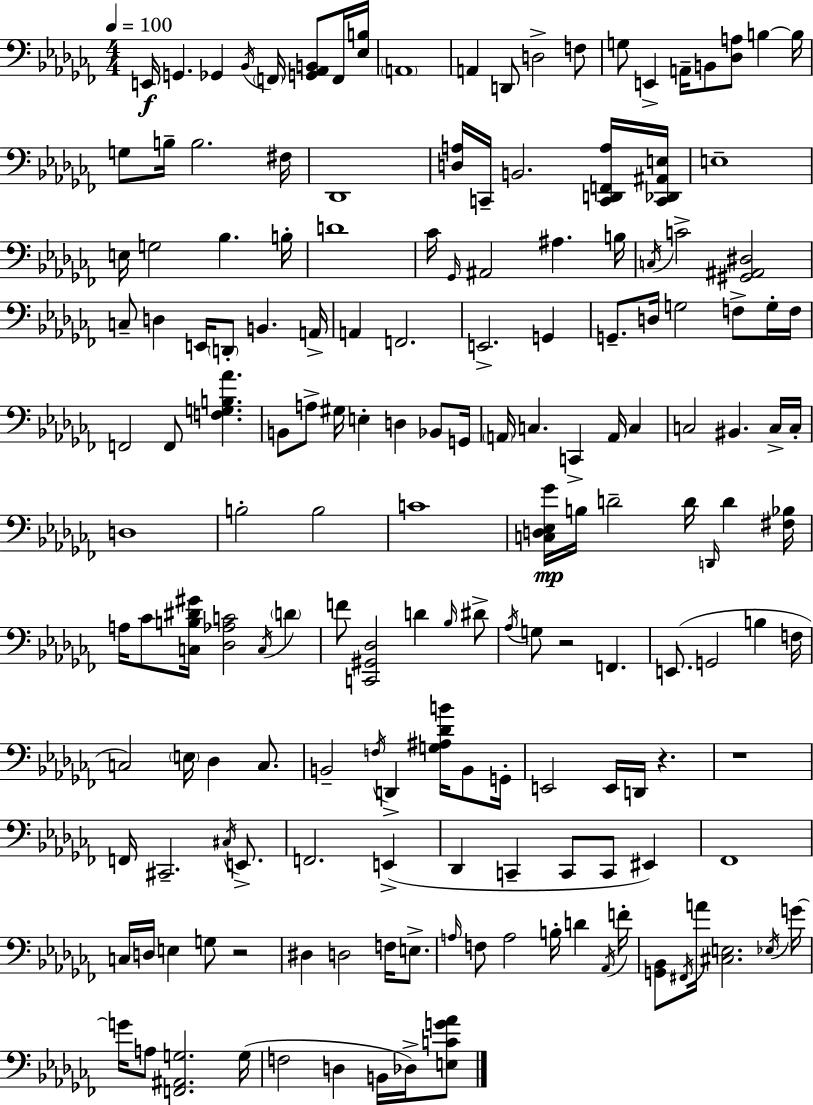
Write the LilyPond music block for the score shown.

{
  \clef bass
  \numericTimeSignature
  \time 4/4
  \key aes \minor
  \tempo 4 = 100
  e,16\f g,4. ges,4 \acciaccatura { bes,16 } \parenthesize f,16 <g, aes, b,>8 f,16 <ees b>16 | \parenthesize a,1 | a,4 d,8 d2-> f8 | g8 e,4-> a,16-- b,8 <des a>8 b4~ b16 | \break g8 b16-- b2. fis16 | des,1 | <d a>16 c,16-- b,2. <c, d, f, a>16 <c, des, ais, e>16 | e1-- | \break e16 g2 bes4. b16-. | d'1 | ces'16 \grace { ges,16 } ais,2 ais4. b16 | \acciaccatura { c16 } c'2-> <gis, ais, dis>2 | \break c8-- d4 e,16 \parenthesize d,8-. b,4. a,16-> | a,4 f,2. | e,2.-> g,4 | g,8.-- d16 g2 f8-> g16-. f16 | \break f,2 f,8 <f g b aes'>4. | b,8 a8-> gis16 e4-. d4 bes,8 g,16 | \parenthesize a,16 c4. c,4-> a,16 c4 | c2 bis,4. c16-> c16-. | \break d1 | b2-. b2 | c'1 | <c d ees ges'>16\mp b16 d'2-- d'16 \grace { d,16 } d'4 <fis bes>16 | \break a16 ces'8 <c b dis' gis'>16 <des aes c'>2 \acciaccatura { c16 } \parenthesize d'4 | f'8 <c, gis, des>2 d'4 \grace { bes16 } dis'8-> | \acciaccatura { aes16 } g8 r2 f,4. | e,8.( g,2 b4 f16 | \break c2) \parenthesize e16 des4 c8. | b,2-- \acciaccatura { f16 } d,4-> <g ais des' b'>16 b,8 g,16-. | e,2 e,16 d,16 r4. | r1 | \break f,16 cis,2.-- \acciaccatura { cis16 } e,8.-> | f,2. e,4->( | des,4 c,4-- c,8 c,8 eis,4) | fes,1 | \break c16 d16 e4 g8 r2 | dis4 d2 f16 e8.-> | \grace { a16 } f8 a2 b16-. d'4 \acciaccatura { aes,16 } f'16-. | <g, bes,>8 \acciaccatura { fis,16 } a'16 <cis e>2. \acciaccatura { ees16 } g'16~ | \break g'16 a8 <f, ais, g>2. g16( | f2 d4 b,16 des16->) <e c' g' aes'>8 | \bar "|."
}